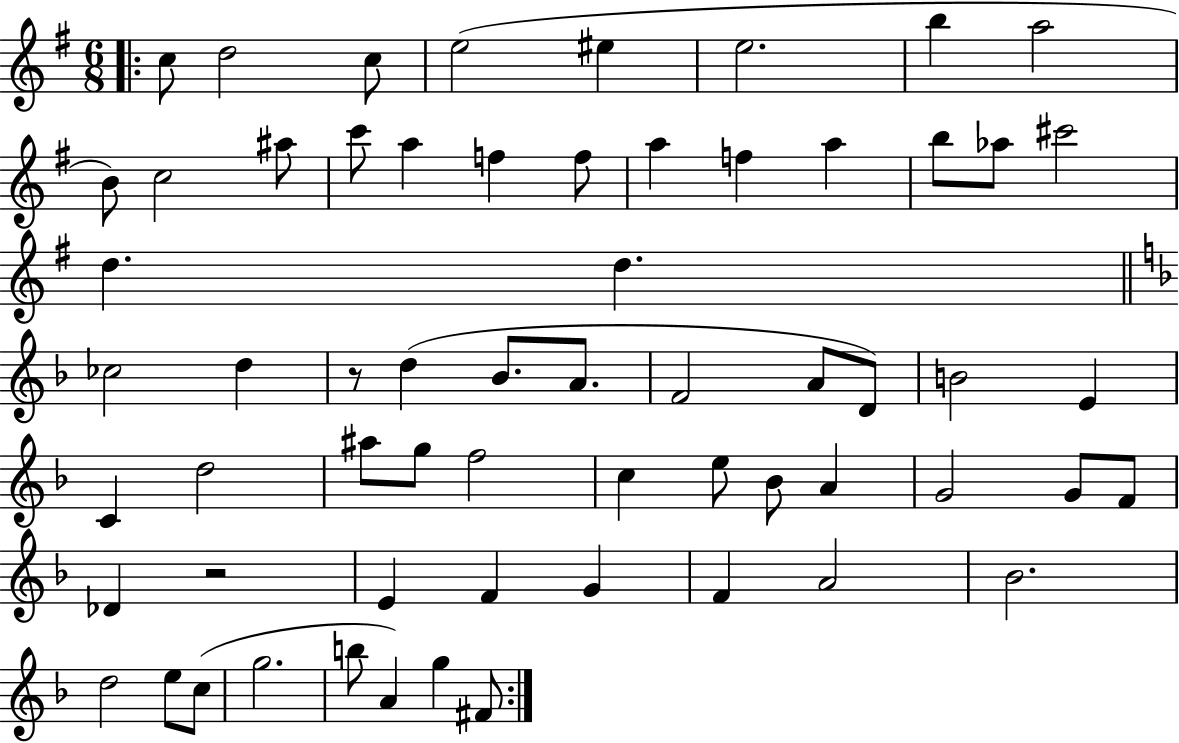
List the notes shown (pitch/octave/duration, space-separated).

C5/e D5/h C5/e E5/h E#5/q E5/h. B5/q A5/h B4/e C5/h A#5/e C6/e A5/q F5/q F5/e A5/q F5/q A5/q B5/e Ab5/e C#6/h D5/q. D5/q. Cb5/h D5/q R/e D5/q Bb4/e. A4/e. F4/h A4/e D4/e B4/h E4/q C4/q D5/h A#5/e G5/e F5/h C5/q E5/e Bb4/e A4/q G4/h G4/e F4/e Db4/q R/h E4/q F4/q G4/q F4/q A4/h Bb4/h. D5/h E5/e C5/e G5/h. B5/e A4/q G5/q F#4/e